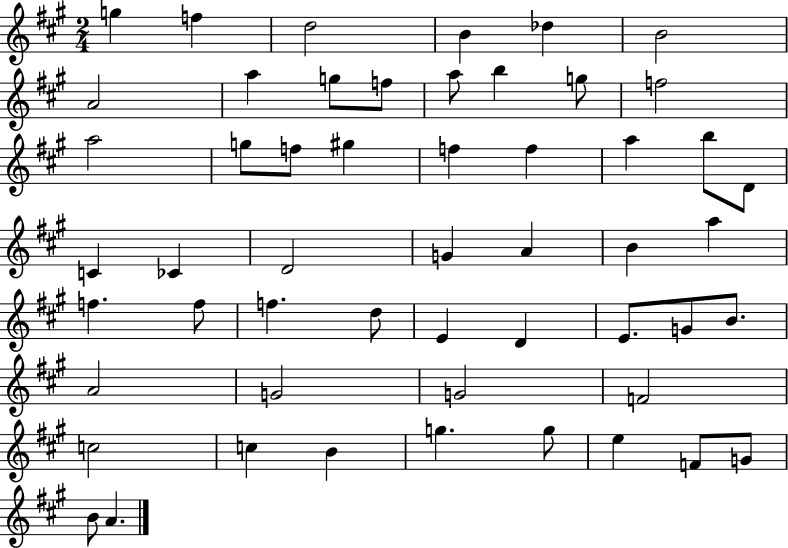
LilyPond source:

{
  \clef treble
  \numericTimeSignature
  \time 2/4
  \key a \major
  g''4 f''4 | d''2 | b'4 des''4 | b'2 | \break a'2 | a''4 g''8 f''8 | a''8 b''4 g''8 | f''2 | \break a''2 | g''8 f''8 gis''4 | f''4 f''4 | a''4 b''8 d'8 | \break c'4 ces'4 | d'2 | g'4 a'4 | b'4 a''4 | \break f''4. f''8 | f''4. d''8 | e'4 d'4 | e'8. g'8 b'8. | \break a'2 | g'2 | g'2 | f'2 | \break c''2 | c''4 b'4 | g''4. g''8 | e''4 f'8 g'8 | \break b'8 a'4. | \bar "|."
}